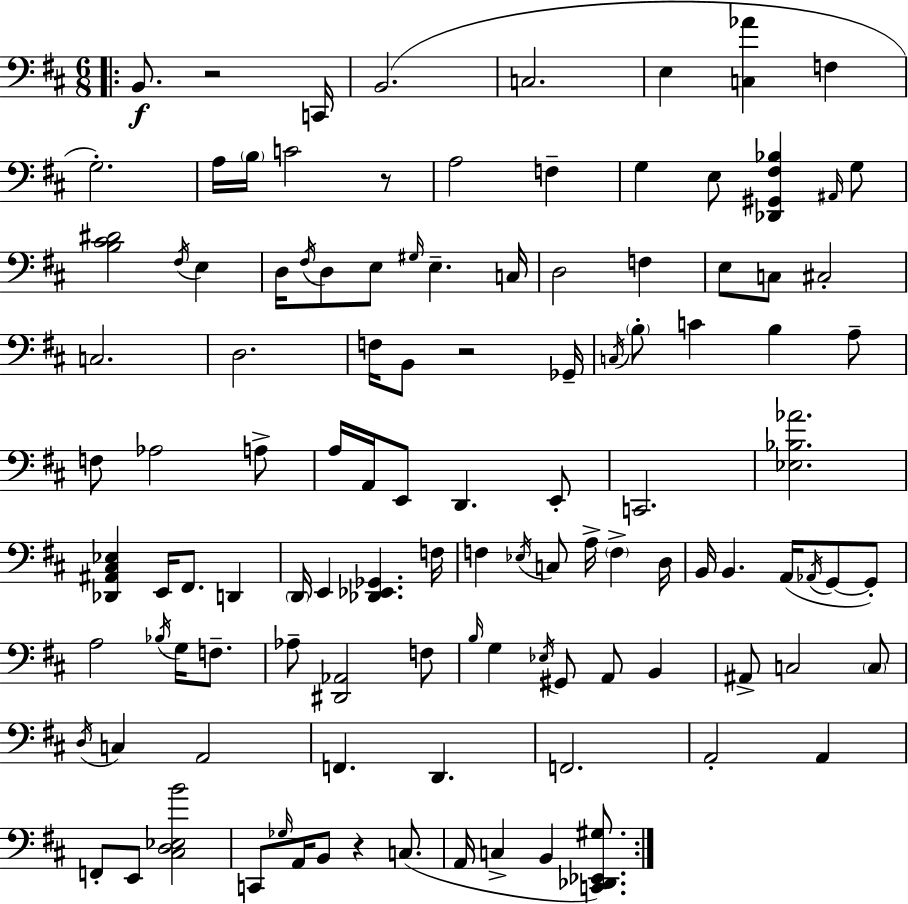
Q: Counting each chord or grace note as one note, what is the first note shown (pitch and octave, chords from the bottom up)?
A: B2